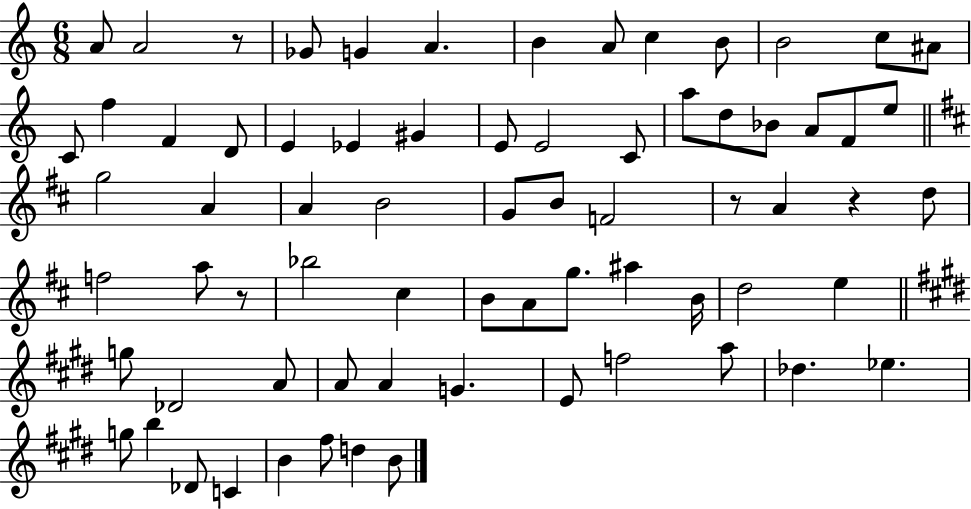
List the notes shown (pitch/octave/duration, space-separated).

A4/e A4/h R/e Gb4/e G4/q A4/q. B4/q A4/e C5/q B4/e B4/h C5/e A#4/e C4/e F5/q F4/q D4/e E4/q Eb4/q G#4/q E4/e E4/h C4/e A5/e D5/e Bb4/e A4/e F4/e E5/e G5/h A4/q A4/q B4/h G4/e B4/e F4/h R/e A4/q R/q D5/e F5/h A5/e R/e Bb5/h C#5/q B4/e A4/e G5/e. A#5/q B4/s D5/h E5/q G5/e Db4/h A4/e A4/e A4/q G4/q. E4/e F5/h A5/e Db5/q. Eb5/q. G5/e B5/q Db4/e C4/q B4/q F#5/e D5/q B4/e